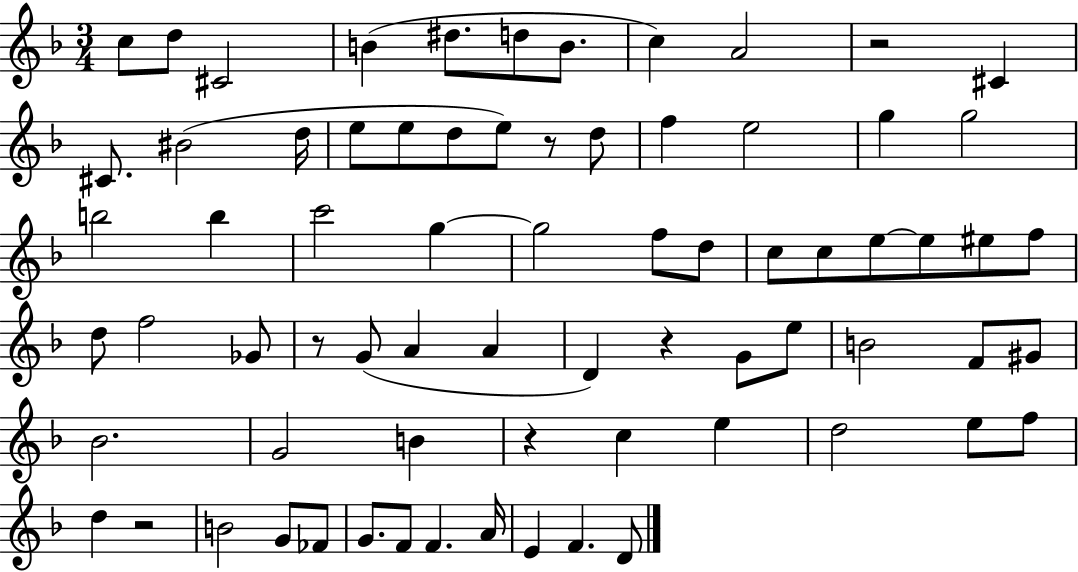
{
  \clef treble
  \numericTimeSignature
  \time 3/4
  \key f \major
  c''8 d''8 cis'2 | b'4( dis''8. d''8 b'8. | c''4) a'2 | r2 cis'4 | \break cis'8. bis'2( d''16 | e''8 e''8 d''8 e''8) r8 d''8 | f''4 e''2 | g''4 g''2 | \break b''2 b''4 | c'''2 g''4~ | g''2 f''8 d''8 | c''8 c''8 e''8~ e''8 eis''8 f''8 | \break d''8 f''2 ges'8 | r8 g'8( a'4 a'4 | d'4) r4 g'8 e''8 | b'2 f'8 gis'8 | \break bes'2. | g'2 b'4 | r4 c''4 e''4 | d''2 e''8 f''8 | \break d''4 r2 | b'2 g'8 fes'8 | g'8. f'8 f'4. a'16 | e'4 f'4. d'8 | \break \bar "|."
}